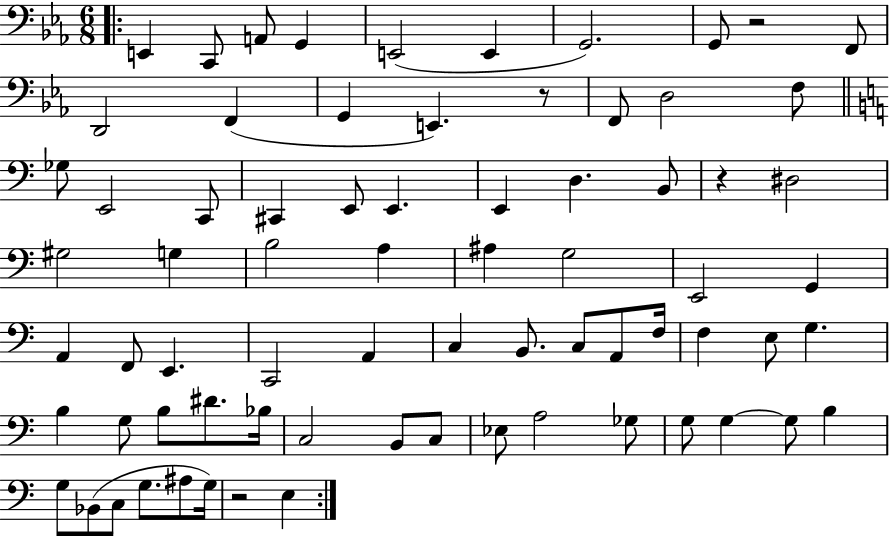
{
  \clef bass
  \numericTimeSignature
  \time 6/8
  \key ees \major
  \repeat volta 2 { \bar ".|:" e,4 c,8 a,8 g,4 | e,2( e,4 | g,2.) | g,8 r2 f,8 | \break d,2 f,4( | g,4 e,4.) r8 | f,8 d2 f8 | \bar "||" \break \key a \minor ges8 e,2 c,8 | cis,4 e,8 e,4. | e,4 d4. b,8 | r4 dis2 | \break gis2 g4 | b2 a4 | ais4 g2 | e,2 g,4 | \break a,4 f,8 e,4. | c,2 a,4 | c4 b,8. c8 a,8 f16 | f4 e8 g4. | \break b4 g8 b8 dis'8. bes16 | c2 b,8 c8 | ees8 a2 ges8 | g8 g4~ g8 b4 | \break g8 bes,8( c8 g8. ais8 g16) | r2 e4 | }
}